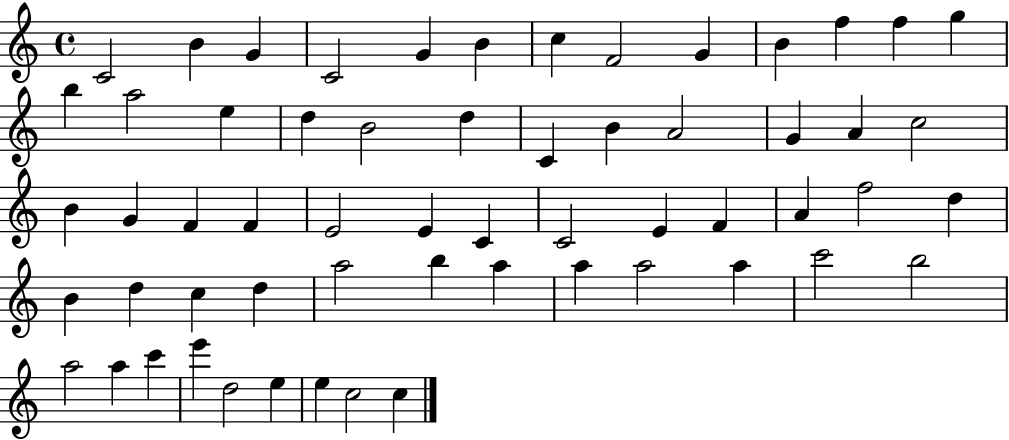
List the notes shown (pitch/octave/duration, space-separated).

C4/h B4/q G4/q C4/h G4/q B4/q C5/q F4/h G4/q B4/q F5/q F5/q G5/q B5/q A5/h E5/q D5/q B4/h D5/q C4/q B4/q A4/h G4/q A4/q C5/h B4/q G4/q F4/q F4/q E4/h E4/q C4/q C4/h E4/q F4/q A4/q F5/h D5/q B4/q D5/q C5/q D5/q A5/h B5/q A5/q A5/q A5/h A5/q C6/h B5/h A5/h A5/q C6/q E6/q D5/h E5/q E5/q C5/h C5/q